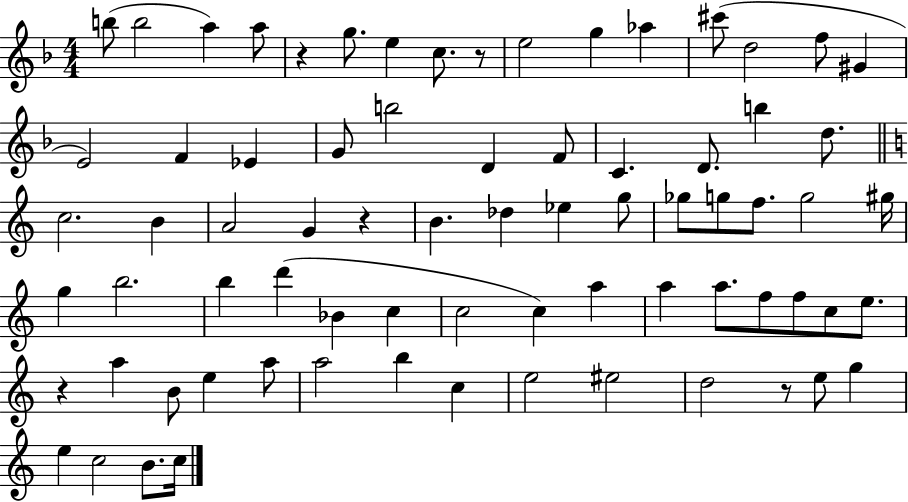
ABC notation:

X:1
T:
M:4/4
L:1/8
K:F
(=b =b4 a2) a | z2 g3/2 e2 c3/2 z | e4 g2 _a2 | (^c' d4 f ^G2 |
E4) F2 _E2 | G =b4 D2 F | C3 D3/2 =b2 d3/2 ||
K:Am
c6 B2 | A4 G2 z2 | B3 _d2 _e2 g | _g =g f3/2 =g4 ^g/2 |
g2 b6 | b2 (d'2 _B2 c2 | c4 c2) a2 | a2 a3/2 f f c e3/2 |
z2 a2 B e2 a | a4 b2 c2 | e4 ^e4 | d4 z e g2 |
e2 c4 B3/2 c/2 |]